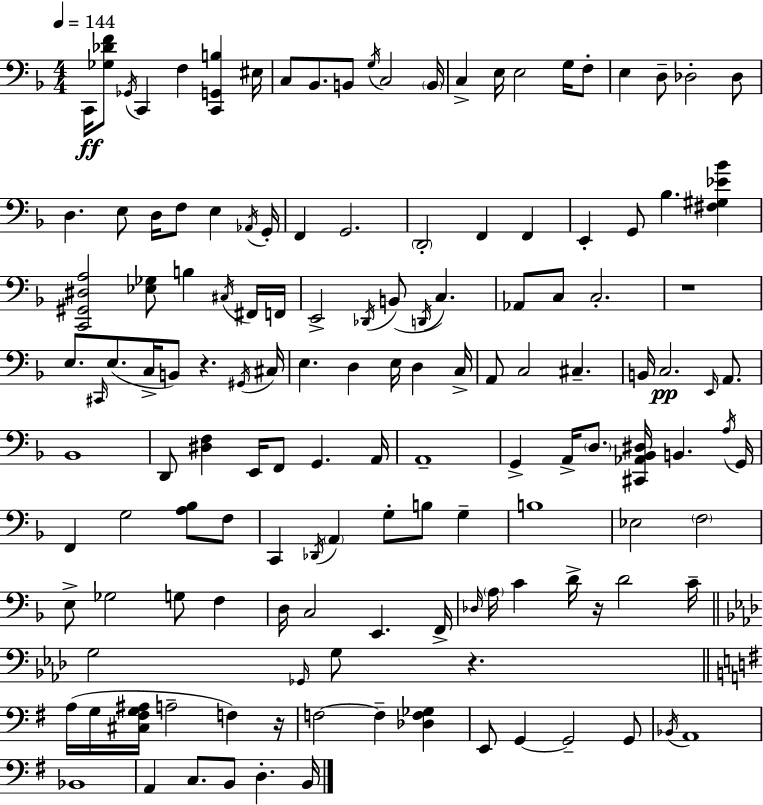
X:1
T:
M:4/4
L:1/8
Q:1/4=144
K:Dm clef=bass
!ff!C,,/2 [_G,_DF] {/_G,,/2} C,,2 F,2 [C,,=G,,=B,]2 ^E,/2 | C, B,,3/2 =B,, {/G,/2} C,4 =B,,/2 | !accent!C,2 E,/2 E,4 G,/2 .F, | E,2 !tenuto!D, ._D,4 _D, |
D,3 E, D,/2 F, E,2 {/_A,,/2} .G,,/2 | F,,2 G,,6 | .D,,4 F,,2 F,,2 | .E,,2 G,, B,3 [^F,^G,_EB]2 |
[C,,^G,,^D,A,]4 [_E,_G,] =B,2 {/^C,/2} ^F,,/2 =F,,/2 | !accent!E,,4 {/_D,,/2} (=B,, {/=D,,/2} C,3) | _A,, C, .C,6 | z8 |
E,3/2 {^C,,/2} (E,3/2 !accent!=C,/2 =B,,) z3 {/^G,,/2} ^C,/2 | E,3 D,2 E,/2 D,2 !accent!C,/2 | A,, C,4 !tenuto!^C,3 | =B,,/2 !pp!C,6 {E,,/2} A,,3/2 |
B,,8 | D,, [^D,F,]2 E,,/2 F,, G,,3 A,,/2 | !tenuto!A,,8 | !accent!G,,2 !accent!A,,/2 D,3/2 [^C,,_A,,B,,^D,]/2 =B,,3 {/=A,/2} G,,/2 |
F,,2 G,4 [A,B,] F, | C,,2 {/_D,,/2} A,,2 .G, =B, !tenuto!G,2 | =B,8 | _E,4 F,4 |
!accent!E, _G,4 =G, F,2 | D,/2 C,4 E,,3 !accent!F,,/2 | {_D,/2} A,/2 C2 !accent!=D/2 z/2 =D4 !tenuto!C/2 ||
K:Fm clef=bass
G,4 {_G,,/2} =G, z3 ||
K:Em clef=bass
(A,/2 G,/2 [^C,F,G,^A,]/2 !tenuto!=A,4 =F,2) z/2 | =F,4- !tenuto!=F,2 [_D,=F,_G,]2 | E,, G,,2- !tenuto!G,,4 G,, | {/_B,,/2} A,,8 |
_B,,8 | A,,2 C,3/2 B,, .D,3 B,,/2 |]